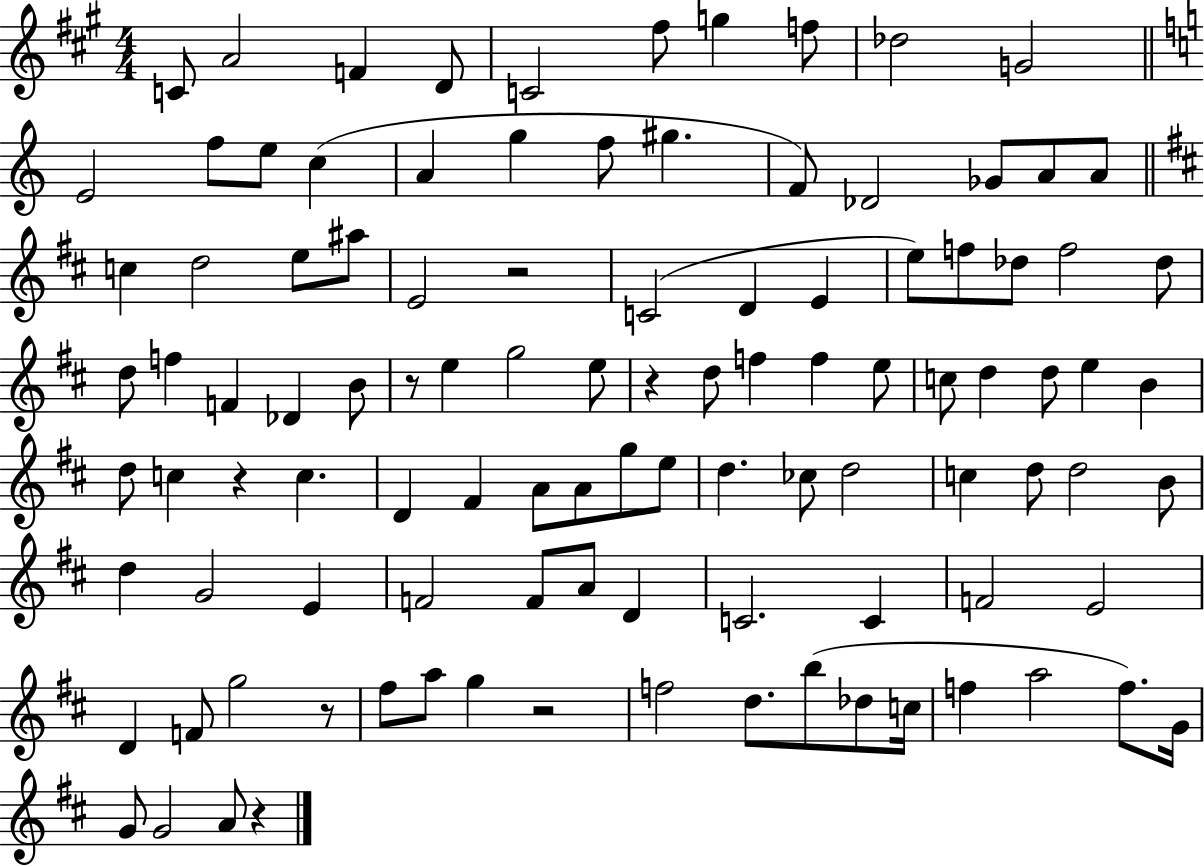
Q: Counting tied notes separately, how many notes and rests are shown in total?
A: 105